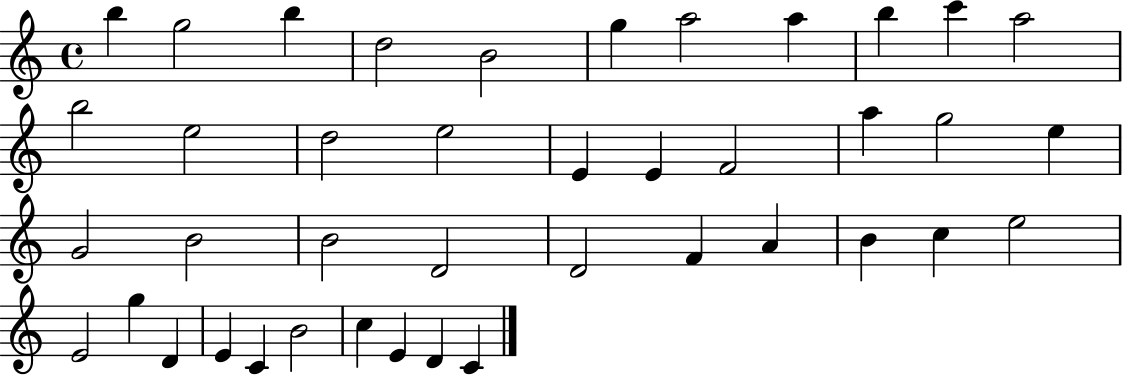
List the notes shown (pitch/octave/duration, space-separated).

B5/q G5/h B5/q D5/h B4/h G5/q A5/h A5/q B5/q C6/q A5/h B5/h E5/h D5/h E5/h E4/q E4/q F4/h A5/q G5/h E5/q G4/h B4/h B4/h D4/h D4/h F4/q A4/q B4/q C5/q E5/h E4/h G5/q D4/q E4/q C4/q B4/h C5/q E4/q D4/q C4/q